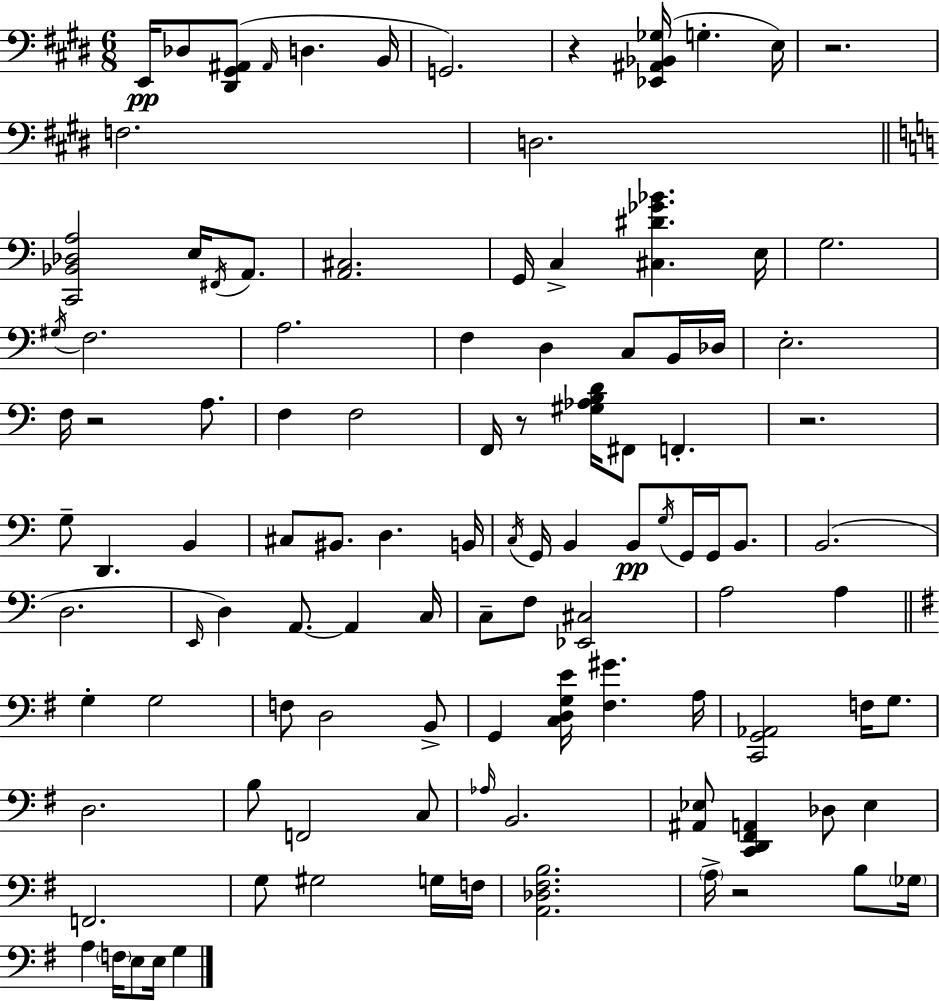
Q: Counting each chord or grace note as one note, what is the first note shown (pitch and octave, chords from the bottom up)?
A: E2